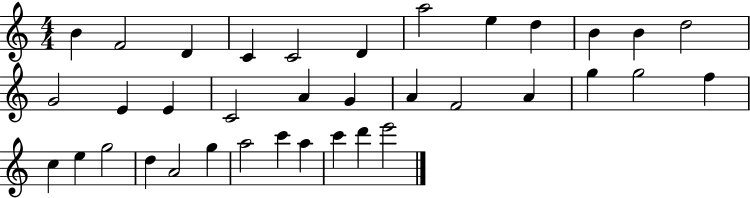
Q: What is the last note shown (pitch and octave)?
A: E6